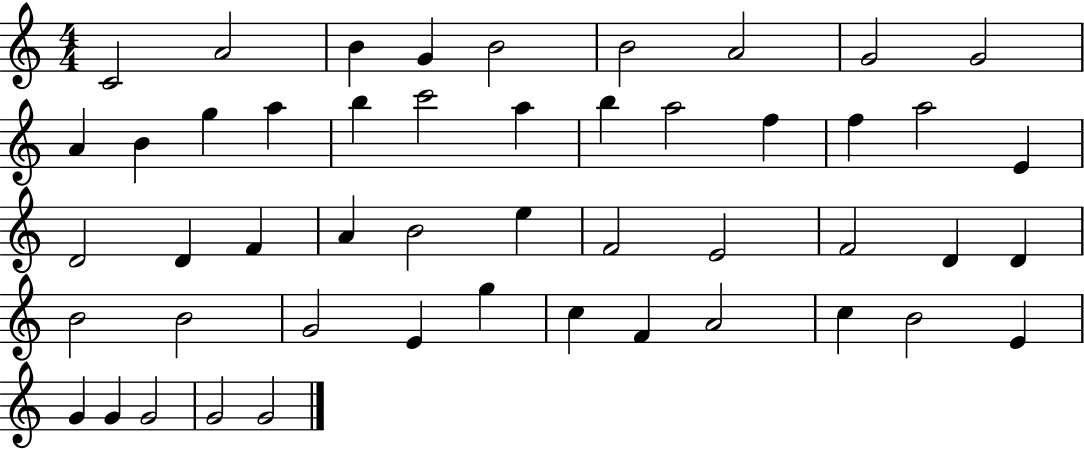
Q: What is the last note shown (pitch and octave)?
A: G4